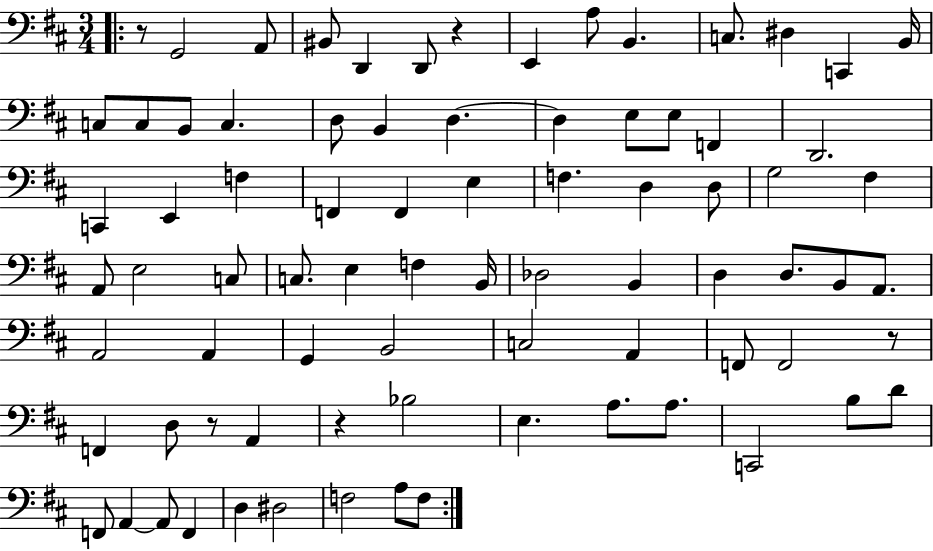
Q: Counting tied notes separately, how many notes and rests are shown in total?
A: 80